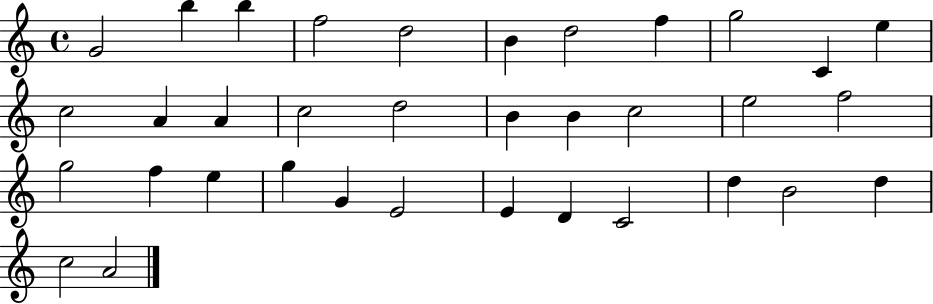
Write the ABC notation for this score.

X:1
T:
M:C
L:1/8
K:C
G4 b2 b2 | f4 d4 | B2 d4 f2 | g4 C2 e2 |
c4 A2 A2 | c4 d4 | B2 B2 c4 | e4 f4 |
g4 f2 e2 | g2 G2 E4 | E2 D2 C4 | d2 B4 d2 |
c4 A4 |]